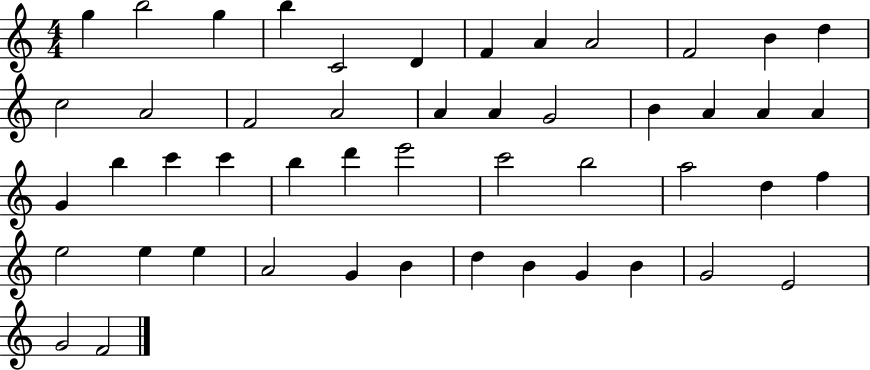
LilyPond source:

{
  \clef treble
  \numericTimeSignature
  \time 4/4
  \key c \major
  g''4 b''2 g''4 | b''4 c'2 d'4 | f'4 a'4 a'2 | f'2 b'4 d''4 | \break c''2 a'2 | f'2 a'2 | a'4 a'4 g'2 | b'4 a'4 a'4 a'4 | \break g'4 b''4 c'''4 c'''4 | b''4 d'''4 e'''2 | c'''2 b''2 | a''2 d''4 f''4 | \break e''2 e''4 e''4 | a'2 g'4 b'4 | d''4 b'4 g'4 b'4 | g'2 e'2 | \break g'2 f'2 | \bar "|."
}